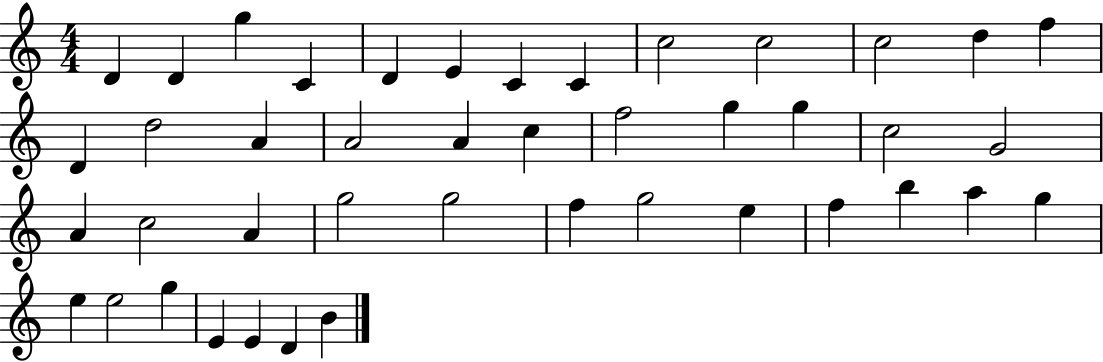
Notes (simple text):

D4/q D4/q G5/q C4/q D4/q E4/q C4/q C4/q C5/h C5/h C5/h D5/q F5/q D4/q D5/h A4/q A4/h A4/q C5/q F5/h G5/q G5/q C5/h G4/h A4/q C5/h A4/q G5/h G5/h F5/q G5/h E5/q F5/q B5/q A5/q G5/q E5/q E5/h G5/q E4/q E4/q D4/q B4/q